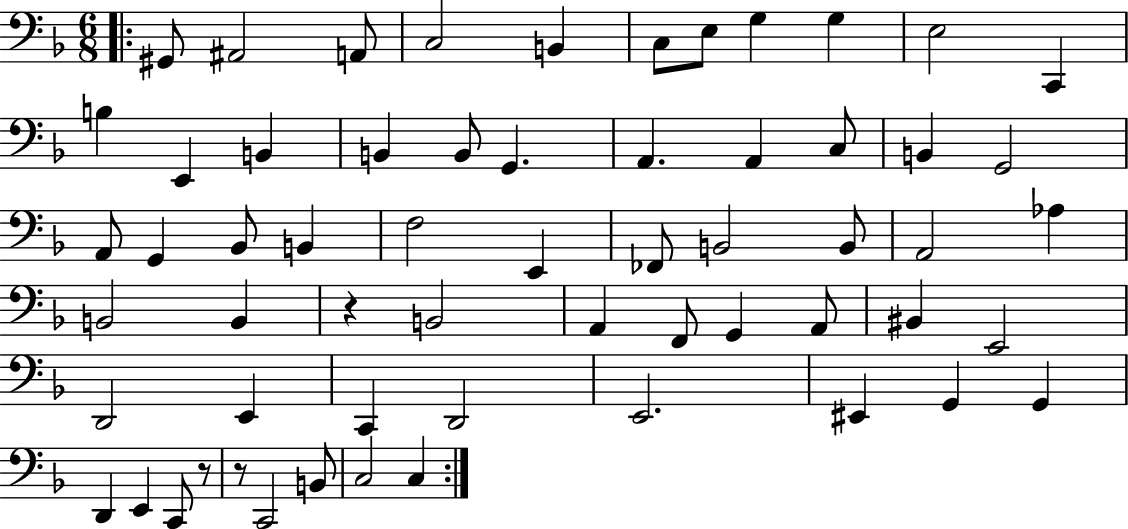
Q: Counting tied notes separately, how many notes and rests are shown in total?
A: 60